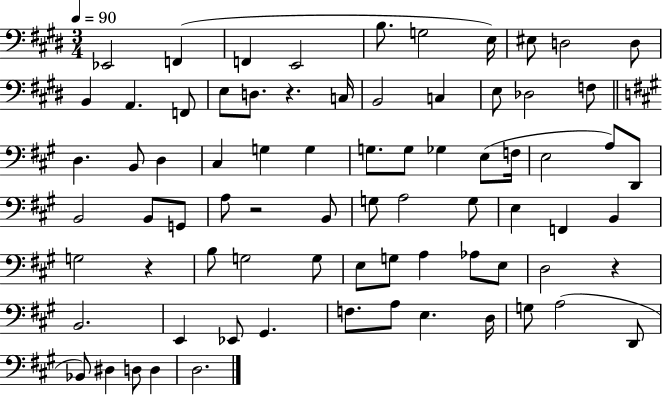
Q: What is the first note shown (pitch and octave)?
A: Eb2